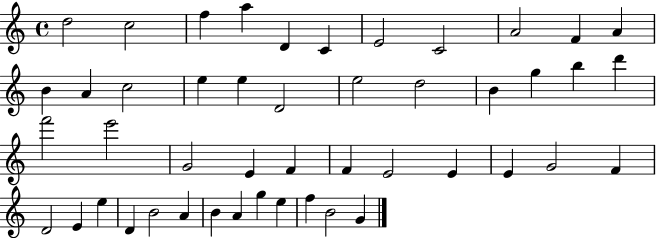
{
  \clef treble
  \time 4/4
  \defaultTimeSignature
  \key c \major
  d''2 c''2 | f''4 a''4 d'4 c'4 | e'2 c'2 | a'2 f'4 a'4 | \break b'4 a'4 c''2 | e''4 e''4 d'2 | e''2 d''2 | b'4 g''4 b''4 d'''4 | \break f'''2 e'''2 | g'2 e'4 f'4 | f'4 e'2 e'4 | e'4 g'2 f'4 | \break d'2 e'4 e''4 | d'4 b'2 a'4 | b'4 a'4 g''4 e''4 | f''4 b'2 g'4 | \break \bar "|."
}